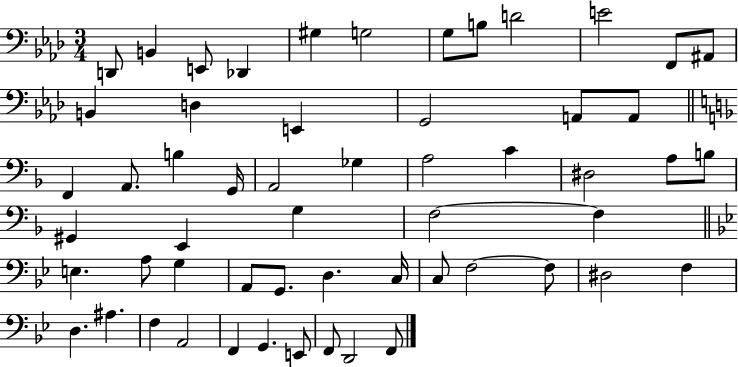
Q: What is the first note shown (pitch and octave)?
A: D2